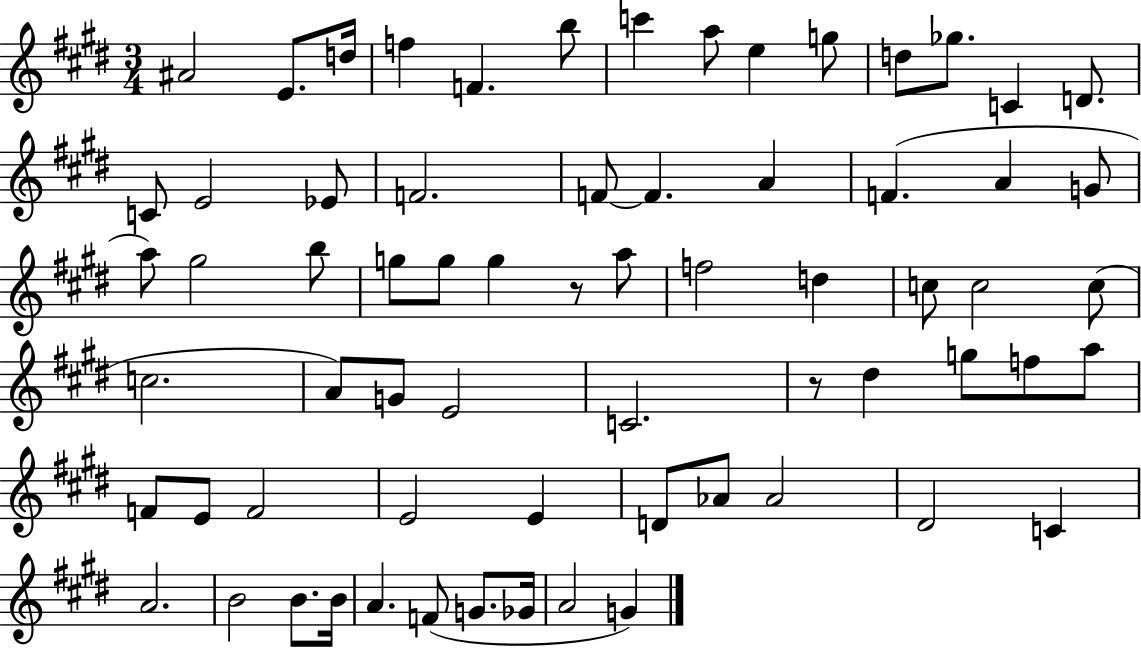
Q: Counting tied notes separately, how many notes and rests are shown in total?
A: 67